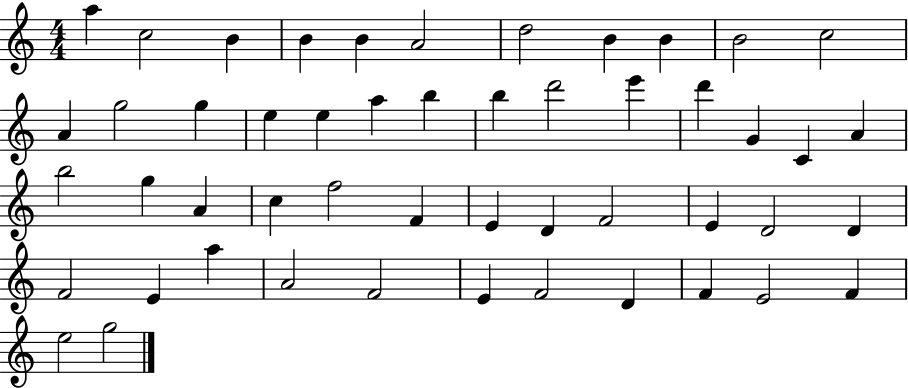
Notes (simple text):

A5/q C5/h B4/q B4/q B4/q A4/h D5/h B4/q B4/q B4/h C5/h A4/q G5/h G5/q E5/q E5/q A5/q B5/q B5/q D6/h E6/q D6/q G4/q C4/q A4/q B5/h G5/q A4/q C5/q F5/h F4/q E4/q D4/q F4/h E4/q D4/h D4/q F4/h E4/q A5/q A4/h F4/h E4/q F4/h D4/q F4/q E4/h F4/q E5/h G5/h